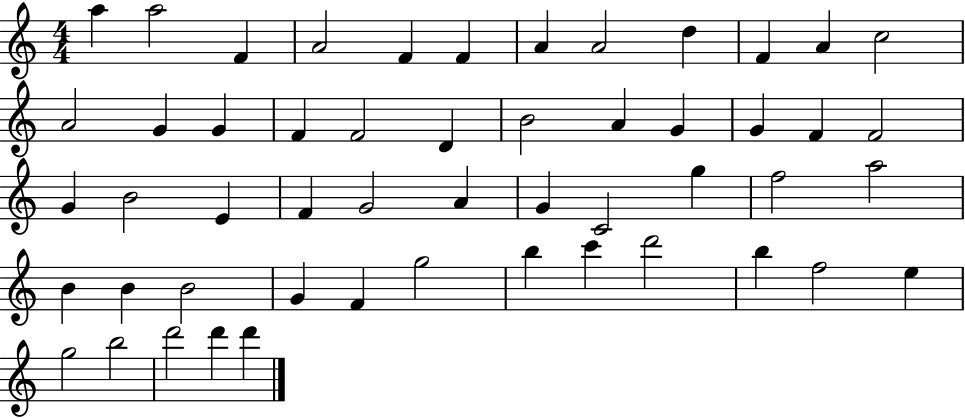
{
  \clef treble
  \numericTimeSignature
  \time 4/4
  \key c \major
  a''4 a''2 f'4 | a'2 f'4 f'4 | a'4 a'2 d''4 | f'4 a'4 c''2 | \break a'2 g'4 g'4 | f'4 f'2 d'4 | b'2 a'4 g'4 | g'4 f'4 f'2 | \break g'4 b'2 e'4 | f'4 g'2 a'4 | g'4 c'2 g''4 | f''2 a''2 | \break b'4 b'4 b'2 | g'4 f'4 g''2 | b''4 c'''4 d'''2 | b''4 f''2 e''4 | \break g''2 b''2 | d'''2 d'''4 d'''4 | \bar "|."
}